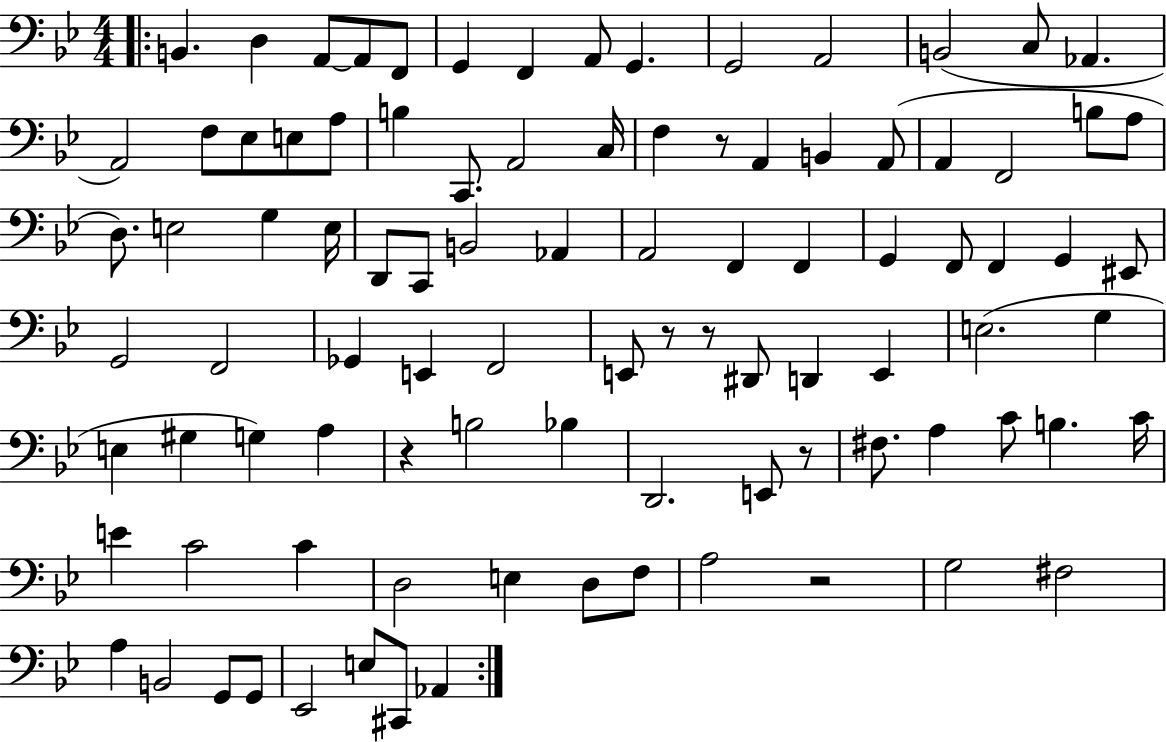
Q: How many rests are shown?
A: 6